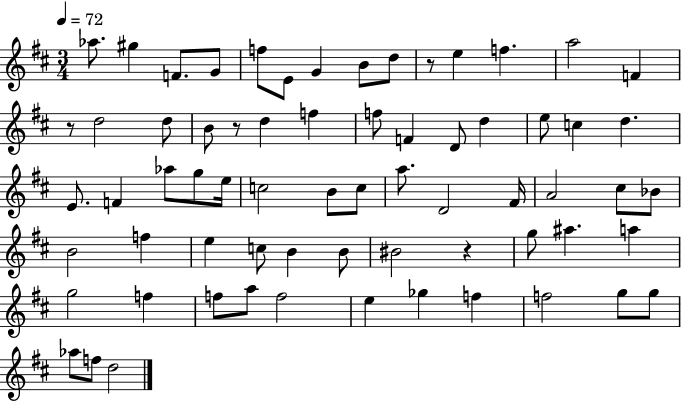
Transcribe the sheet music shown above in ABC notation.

X:1
T:
M:3/4
L:1/8
Q:1/4=72
K:D
_a3/2 ^g2 =F3/2 =G | =f E G2 B d | z e2 =f3 | a4 =F2 |
z d4 d | B z d2 =f2 | =f =F2 D d2 | e =c2 d3 |
E3/2 =F2 _a g e/2 | =c4 B =c | a3/2 D4 F/2 | A4 c _B |
B4 =f2 | e2 =c B2 B | ^B4 z2 | g ^a3 =a2 |
g4 =f2 | =f a =f4 | e2 _g2 =f2 | =f4 g g |
_a =f d4 |]